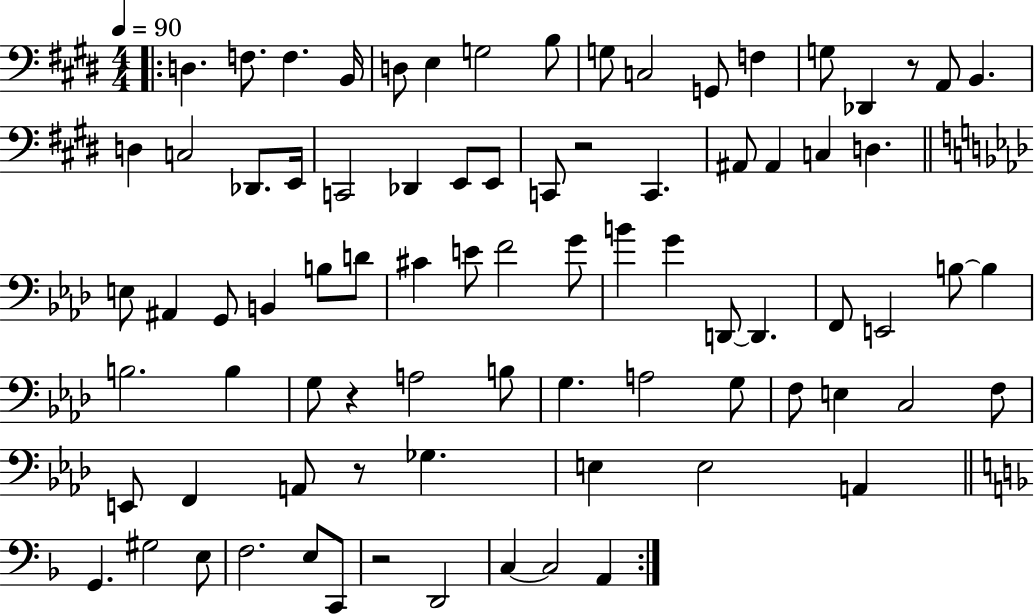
D3/q. F3/e. F3/q. B2/s D3/e E3/q G3/h B3/e G3/e C3/h G2/e F3/q G3/e Db2/q R/e A2/e B2/q. D3/q C3/h Db2/e. E2/s C2/h Db2/q E2/e E2/e C2/e R/h C2/q. A#2/e A#2/q C3/q D3/q. E3/e A#2/q G2/e B2/q B3/e D4/e C#4/q E4/e F4/h G4/e B4/q G4/q D2/e D2/q. F2/e E2/h B3/e B3/q B3/h. B3/q G3/e R/q A3/h B3/e G3/q. A3/h G3/e F3/e E3/q C3/h F3/e E2/e F2/q A2/e R/e Gb3/q. E3/q E3/h A2/q G2/q. G#3/h E3/e F3/h. E3/e C2/e R/h D2/h C3/q C3/h A2/q